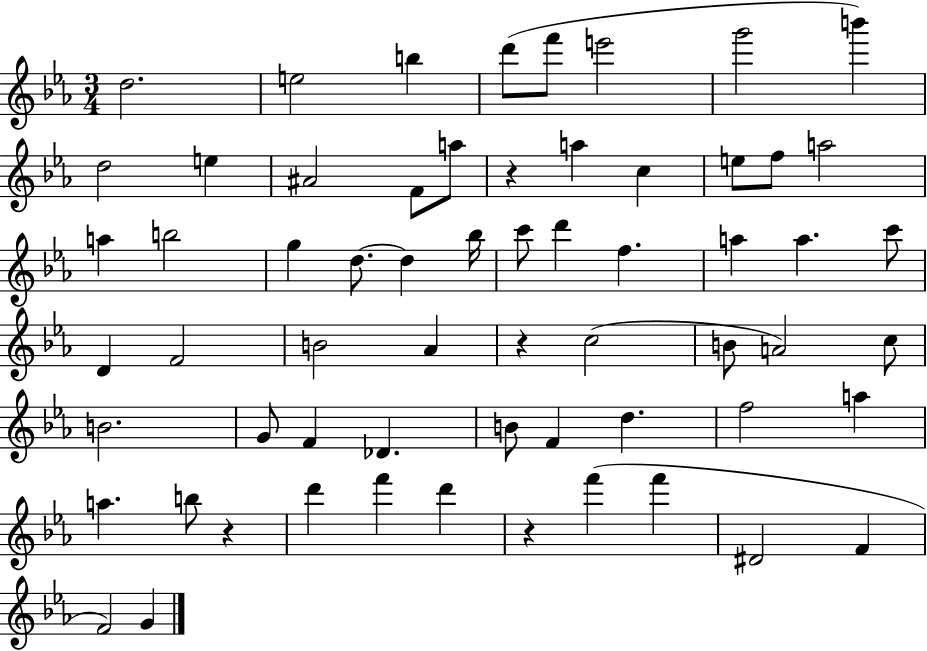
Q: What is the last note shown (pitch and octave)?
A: G4